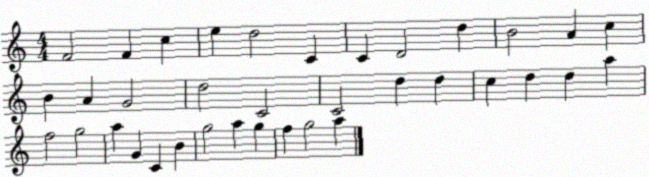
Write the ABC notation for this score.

X:1
T:
M:4/4
L:1/8
K:C
F4 F2 c2 | e2 d4 C2 | C2 D4 d2 | B4 A2 c2 |
B2 A2 G4 | d4 C4 | C4 d2 d2 | c2 d2 d2 a2 |
f4 g4 | a2 G2 C2 B2 | g4 a2 g2 | f2 g4 a2 |]